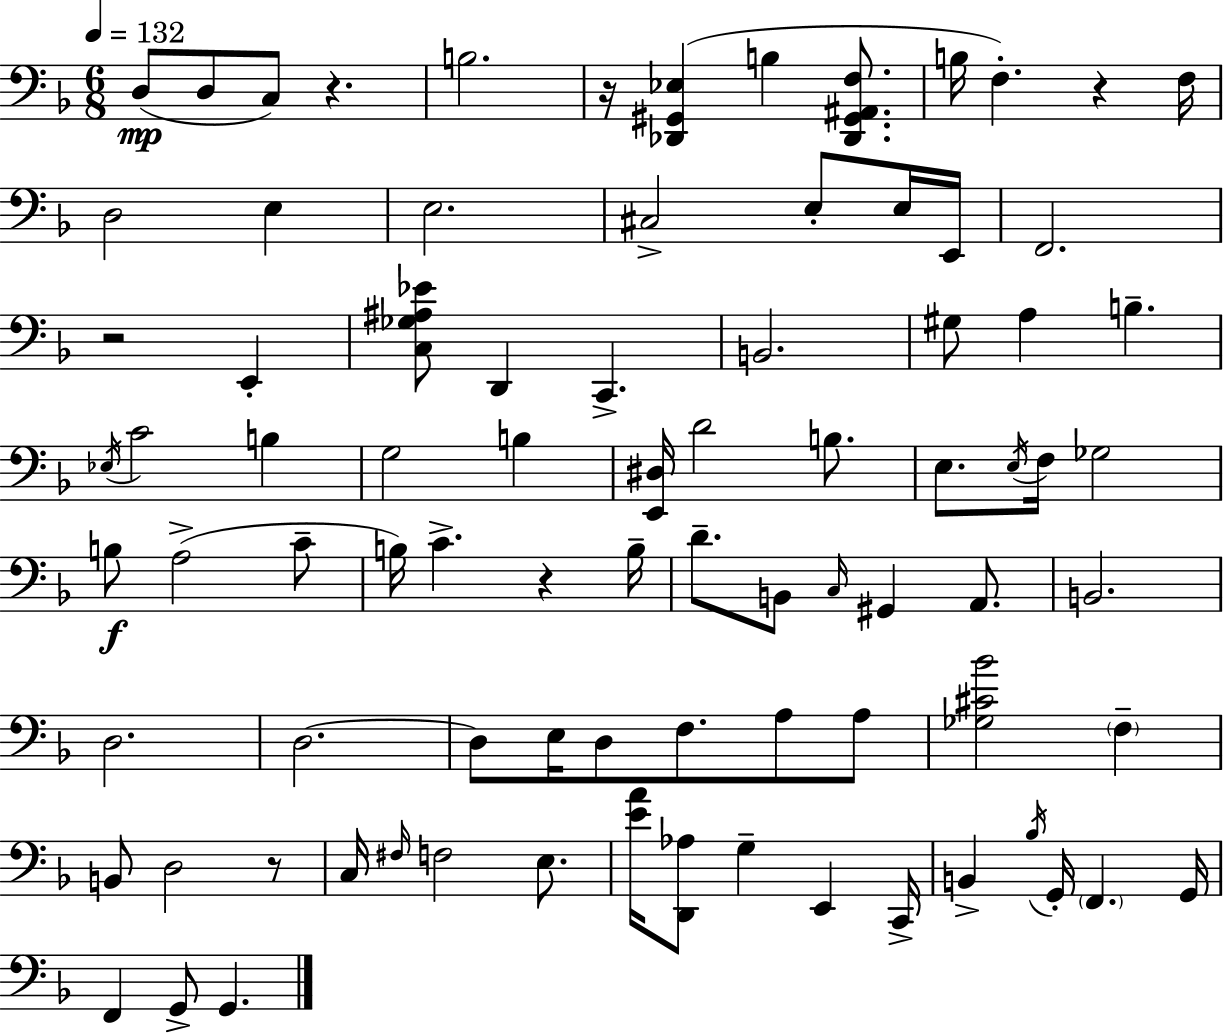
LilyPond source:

{
  \clef bass
  \numericTimeSignature
  \time 6/8
  \key f \major
  \tempo 4 = 132
  d8(\mp d8 c8) r4. | b2. | r16 <des, gis, ees>4( b4 <des, gis, ais, f>8. | b16 f4.-.) r4 f16 | \break d2 e4 | e2. | cis2-> e8-. e16 e,16 | f,2. | \break r2 e,4-. | <c ges ais ees'>8 d,4 c,4.-> | b,2. | gis8 a4 b4.-- | \break \acciaccatura { ees16 } c'2 b4 | g2 b4 | <e, dis>16 d'2 b8. | e8. \acciaccatura { e16 } f16 ges2 | \break b8\f a2->( c'8-- | b16) c'4.-> r4 b16-- | d'8.-- b,8 \grace { c16 } gis,4 a,8. | b,2. | \break d2. | d2.~ | d8 e16 d8 f8. a8 a8 | <ges cis' bes'>2 \parenthesize f4-- | \break b,8 d2 r8 | c16 \grace { fis16 } f2 e8. | <e' a'>16 <d, aes>8 g4-- e,4 c,16-> | b,4-> \acciaccatura { bes16 } g,16-. \parenthesize f,4. g,16 | \break f,4 g,8-> g,4. | \bar "|."
}